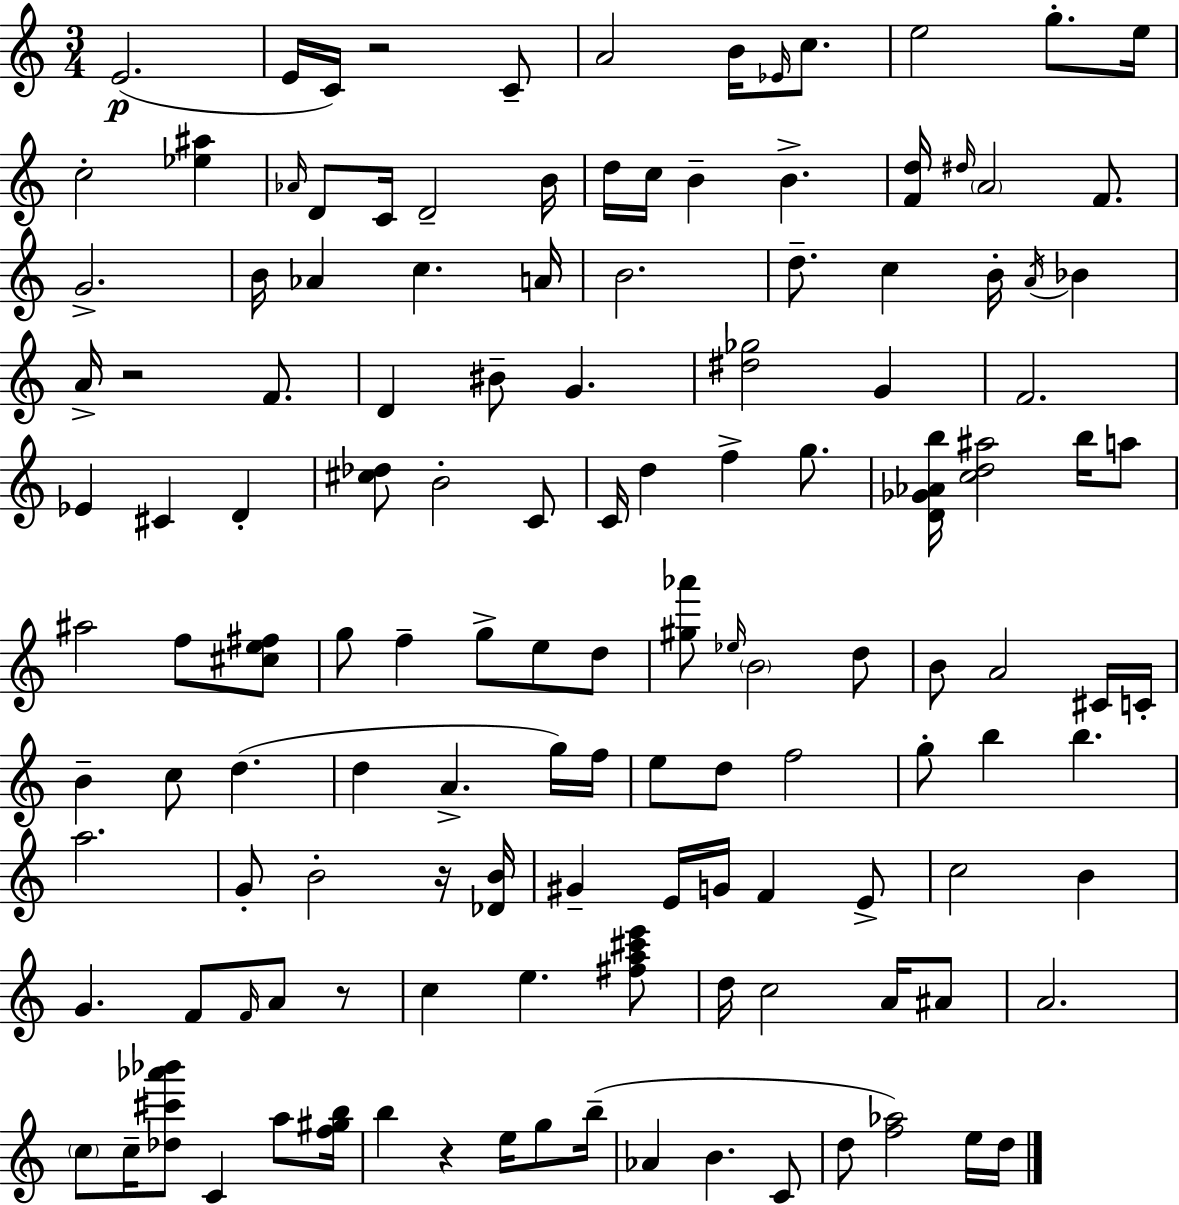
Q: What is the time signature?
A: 3/4